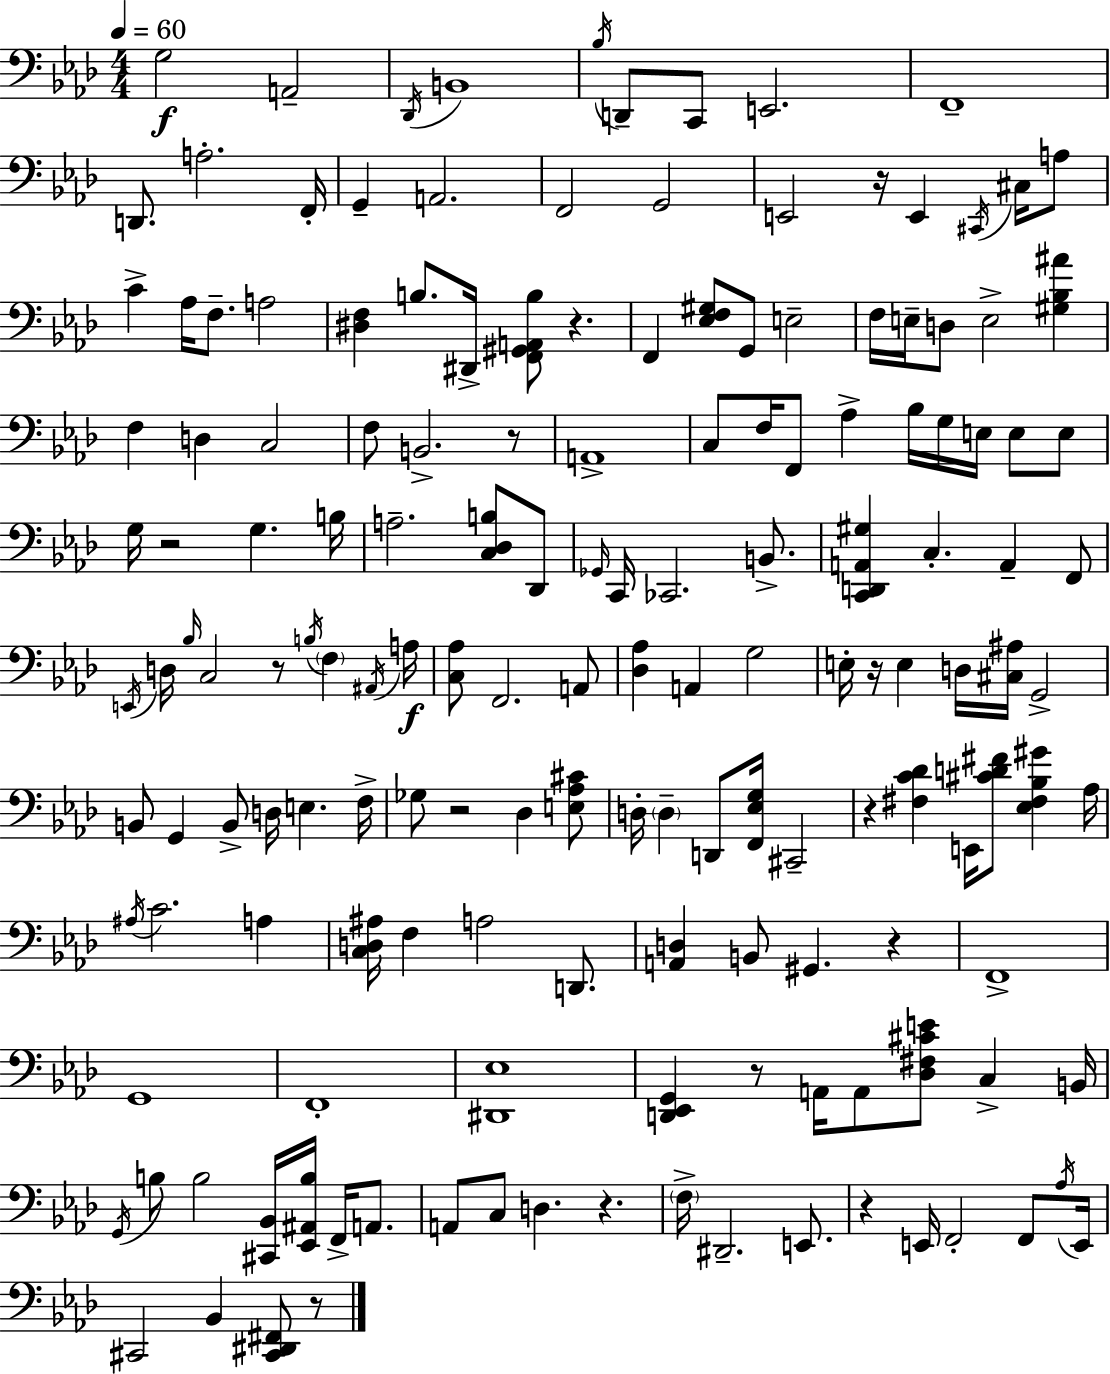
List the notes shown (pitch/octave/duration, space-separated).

G3/h A2/h {Db2/s} B2/w {Bb3/s} D2/e C2/e E2/h. F2/w D2/e. A3/h. F2/s G2/q A2/h. F2/h G2/h E2/h R/s E2/q {C#2/s} C#3/s A3/e C4/q Ab3/s F3/e. A3/h [D#3,F3]/q B3/e. D#2/s [F2,G#2,A2,B3]/e R/q. F2/q [Eb3,F3,G#3]/e G2/e E3/h F3/s E3/s D3/e E3/h [G#3,Bb3,A#4]/q F3/q D3/q C3/h F3/e B2/h. R/e A2/w C3/e F3/s F2/e Ab3/q Bb3/s G3/s E3/s E3/e E3/e G3/s R/h G3/q. B3/s A3/h. [C3,Db3,B3]/e Db2/e {Gb2/s} C2/s Cb2/h. B2/e. [C2,D2,A2,G#3]/q C3/q. A2/q F2/e {E2/s} D3/s {Bb3/s} C3/h R/e {B3/s} F3/q {A#2/s} A3/s [C3,Ab3]/e F2/h. A2/e [Db3,Ab3]/q A2/q G3/h E3/s R/s E3/q D3/s [C#3,A#3]/s G2/h B2/e G2/q B2/e D3/s E3/q. F3/s Gb3/e R/h Db3/q [E3,Ab3,C#4]/e D3/s D3/q D2/e [F2,Eb3,G3]/s C#2/h R/q [F#3,C4,Db4]/q E2/s [C#4,D4,F#4]/e [Eb3,F#3,Bb3,G#4]/q Ab3/s {A#3/s} C4/h. A3/q [C3,D3,A#3]/s F3/q A3/h D2/e. [A2,D3]/q B2/e G#2/q. R/q F2/w G2/w F2/w [D#2,Eb3]/w [D2,Eb2,G2]/q R/e A2/s A2/e [Db3,F#3,C#4,E4]/e C3/q B2/s {G2/s} B3/e B3/h [C#2,Bb2]/s [Eb2,A#2,B3]/s F2/s A2/e. A2/e C3/e D3/q. R/q. F3/s D#2/h. E2/e. R/q E2/s F2/h F2/e {Ab3/s} E2/s C#2/h Bb2/q [C#2,D#2,F#2]/e R/e